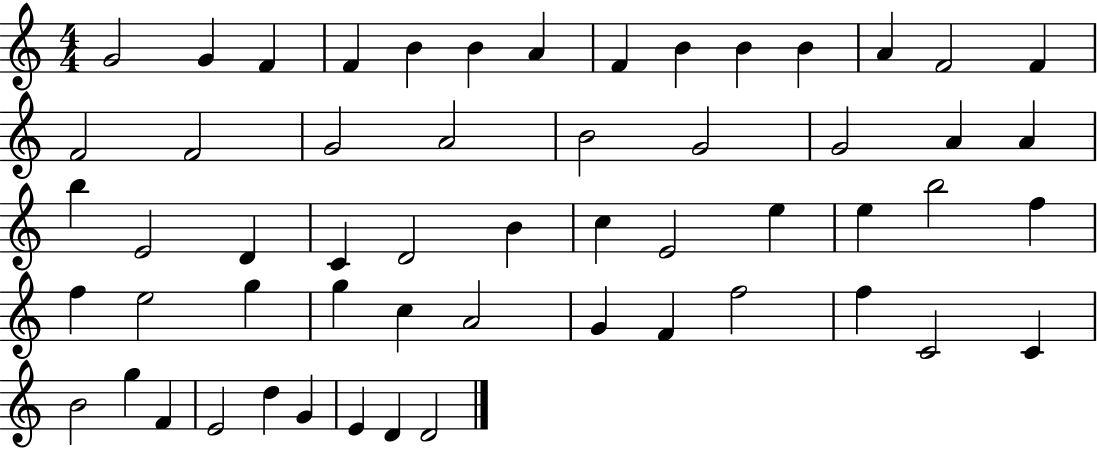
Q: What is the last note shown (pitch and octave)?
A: D4